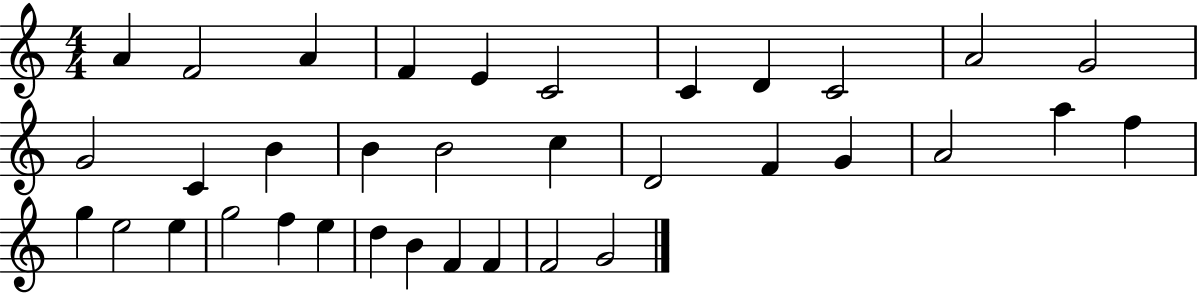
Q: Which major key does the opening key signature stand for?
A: C major